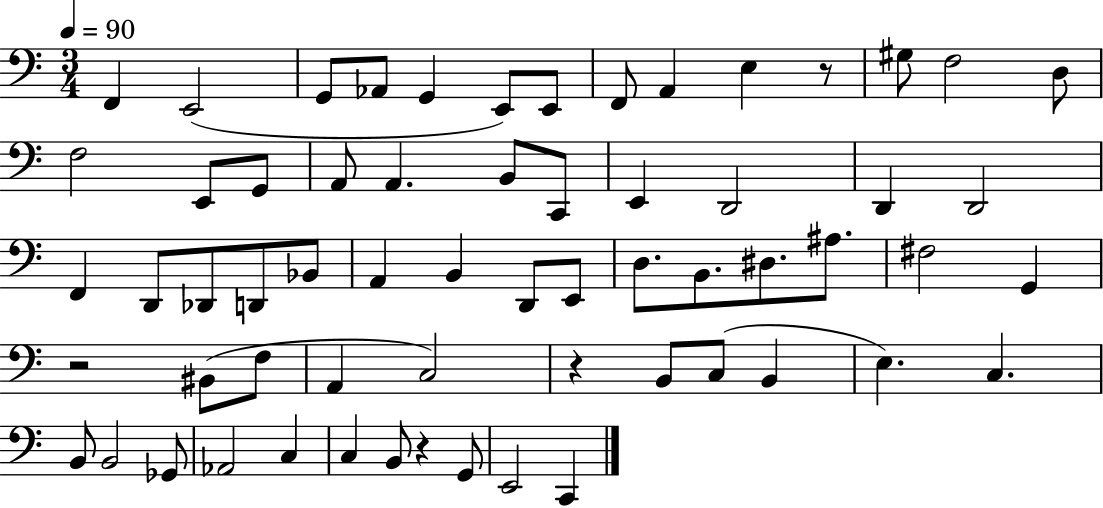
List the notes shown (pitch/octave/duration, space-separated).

F2/q E2/h G2/e Ab2/e G2/q E2/e E2/e F2/e A2/q E3/q R/e G#3/e F3/h D3/e F3/h E2/e G2/e A2/e A2/q. B2/e C2/e E2/q D2/h D2/q D2/h F2/q D2/e Db2/e D2/e Bb2/e A2/q B2/q D2/e E2/e D3/e. B2/e. D#3/e. A#3/e. F#3/h G2/q R/h B#2/e F3/e A2/q C3/h R/q B2/e C3/e B2/q E3/q. C3/q. B2/e B2/h Gb2/e Ab2/h C3/q C3/q B2/e R/q G2/e E2/h C2/q